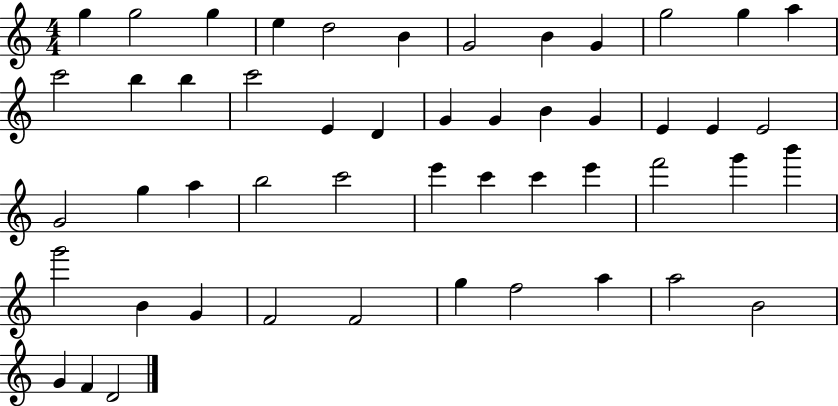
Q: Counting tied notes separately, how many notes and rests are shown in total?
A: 50